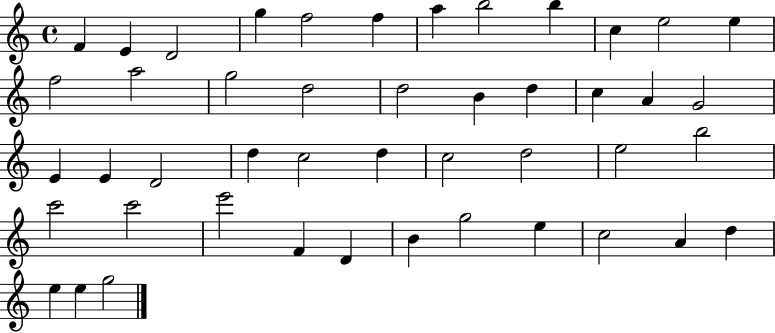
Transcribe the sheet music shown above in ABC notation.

X:1
T:
M:C
L:1/8
K:C
F2 E2 D4 | g2 f4 f2 | a2 b4 b2 | c2 e4 e2 |
f4 a4 | g4 d4 | d4 B2 d2 | c2 A2 G4 |
E2 E2 D4 | d2 c4 d2 | c4 d4 | e4 b4 |
c'4 c'4 | e'4 F2 D2 | B2 g4 e2 | c4 A2 d2 |
e2 e2 g4 |]